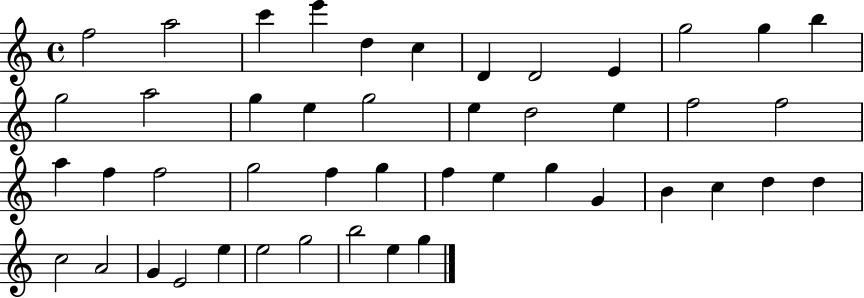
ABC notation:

X:1
T:
M:C
L:1/8
K:C
f4 a4 | c'2 e'2 d2 c2 | D2 D4 E2 | g4 g2 b2 |
g4 a4 | g2 e2 g4 | e2 d4 e2 | f4 f4 |
a2 f2 f4 | g4 f2 g2 | f2 e2 g2 G2 | B2 c2 d2 d2 |
c4 A4 | G2 E4 e2 | e4 g4 | b4 e2 g2 |]